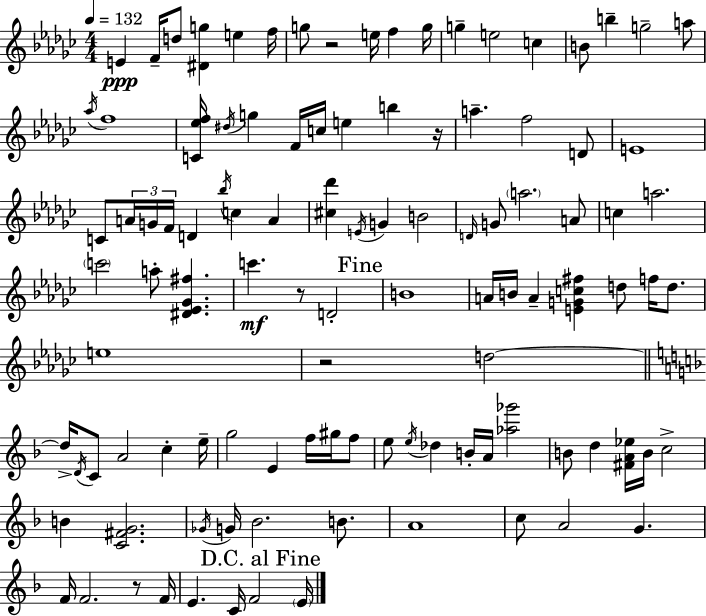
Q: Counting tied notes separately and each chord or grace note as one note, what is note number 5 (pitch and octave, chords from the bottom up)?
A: E5